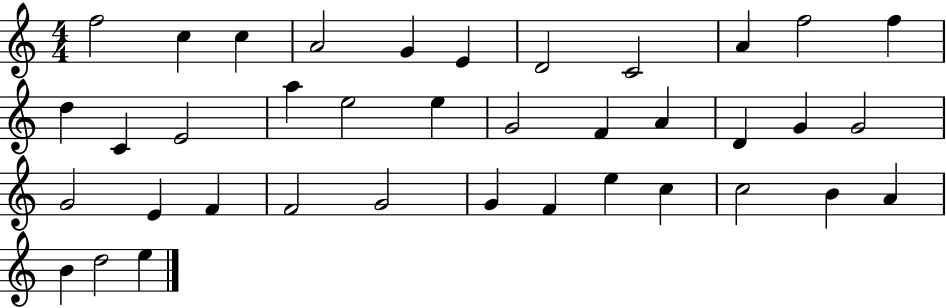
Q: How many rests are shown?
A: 0